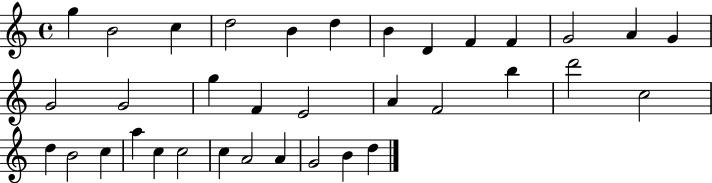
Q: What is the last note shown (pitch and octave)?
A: D5